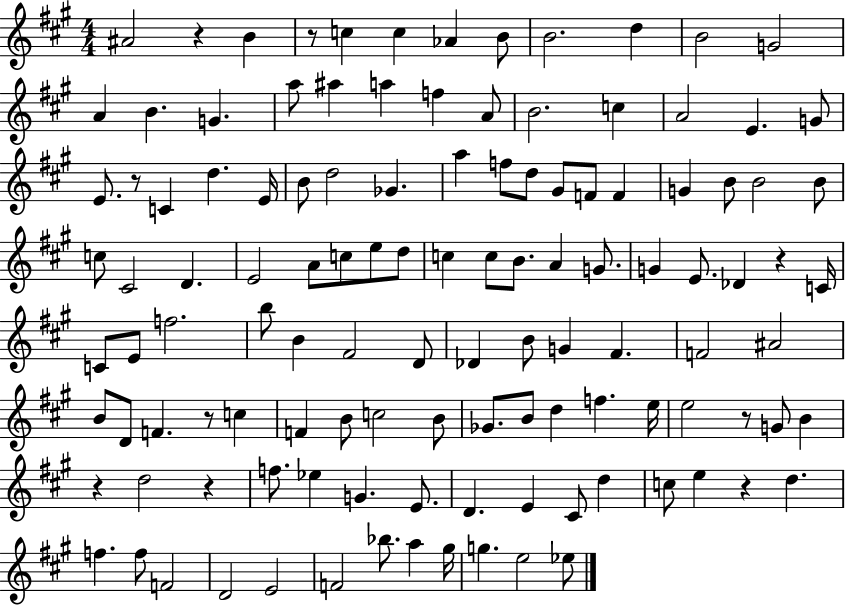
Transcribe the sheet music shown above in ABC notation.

X:1
T:
M:4/4
L:1/8
K:A
^A4 z2 B2 | z =c2 =c2 _A2 B | B6 d2 | B4 =G4 |
A2 B3 =G3 | a ^a2 =a2 =f2 =A | B6 =c2 | A4 E3 =G |
E3/2 z =C2 d3 E/2 | B d4 _G3 | a2 =f d G =F =F2 | =G2 B B4 B |
=c ^C4 D3 | E4 A =c e d | =c2 =c B3/2 A2 =G3/2 | =G2 E3/2 _D2 z2 =C/2 |
=C E =f6 | b B2 F4 D | _D2 B =G2 F3 | =F4 ^A4 |
B D =F3 z =c2 | =F2 B =c4 B | _G3/2 B d2 =f3 e/2 | e4 z =G B2 |
z2 d4 z2 | =f3/2 _e2 =G3 =E3/2 | D3 E2 C d2 | =c e2 z2 d3 |
=f3 =f =F4 | D4 E4 | =F4 _b3/2 a2 g/2 | =g3 e4 _e |]